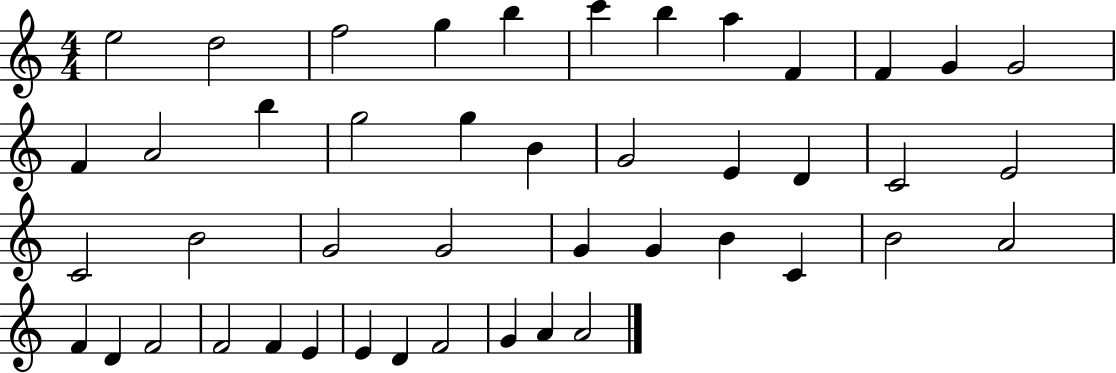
E5/h D5/h F5/h G5/q B5/q C6/q B5/q A5/q F4/q F4/q G4/q G4/h F4/q A4/h B5/q G5/h G5/q B4/q G4/h E4/q D4/q C4/h E4/h C4/h B4/h G4/h G4/h G4/q G4/q B4/q C4/q B4/h A4/h F4/q D4/q F4/h F4/h F4/q E4/q E4/q D4/q F4/h G4/q A4/q A4/h